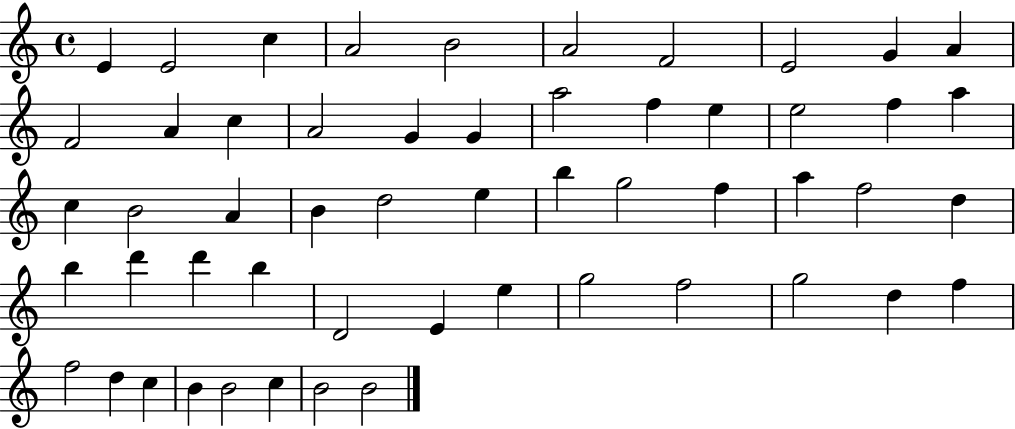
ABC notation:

X:1
T:
M:C
L:1/8
K:C
E2 E4 c2 | A4 B4 | A4 F4 | E4 G2 A2 |
F4 A2 c2 | A4 G2 G2 | a4 f2 e2 | e4 f2 a2 |
c2 B4 A2 | B2 d4 e2 | b2 g4 f2 | a2 f4 d2 |
b2 d'2 d'2 b2 | D4 E2 e2 | g4 f4 | g4 d2 f2 |
f4 d2 c2 | B2 B4 c2 | B4 B4 |]